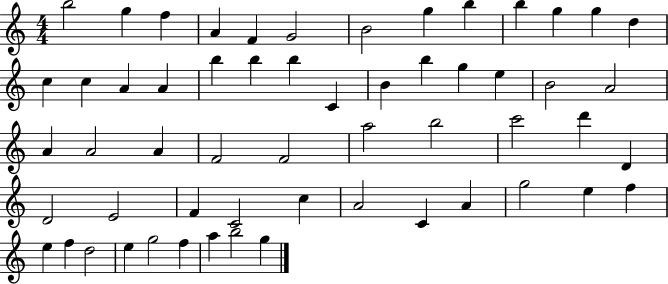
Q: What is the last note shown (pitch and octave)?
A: G5